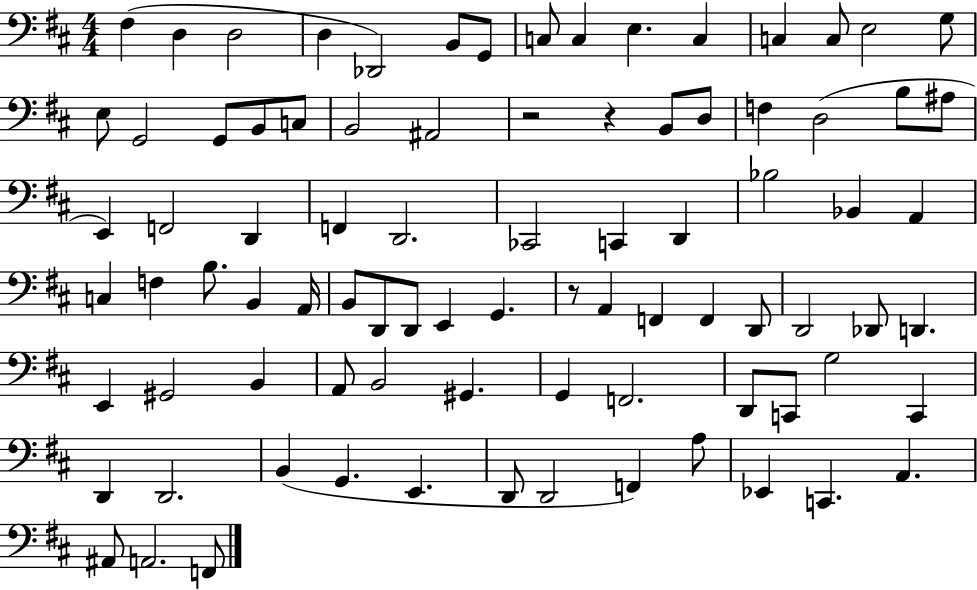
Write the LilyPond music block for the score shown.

{
  \clef bass
  \numericTimeSignature
  \time 4/4
  \key d \major
  fis4( d4 d2 | d4 des,2) b,8 g,8 | c8 c4 e4. c4 | c4 c8 e2 g8 | \break e8 g,2 g,8 b,8 c8 | b,2 ais,2 | r2 r4 b,8 d8 | f4 d2( b8 ais8 | \break e,4) f,2 d,4 | f,4 d,2. | ces,2 c,4 d,4 | bes2 bes,4 a,4 | \break c4 f4 b8. b,4 a,16 | b,8 d,8 d,8 e,4 g,4. | r8 a,4 f,4 f,4 d,8 | d,2 des,8 d,4. | \break e,4 gis,2 b,4 | a,8 b,2 gis,4. | g,4 f,2. | d,8 c,8 g2 c,4 | \break d,4 d,2. | b,4( g,4. e,4. | d,8 d,2 f,4) a8 | ees,4 c,4. a,4. | \break ais,8 a,2. f,8 | \bar "|."
}